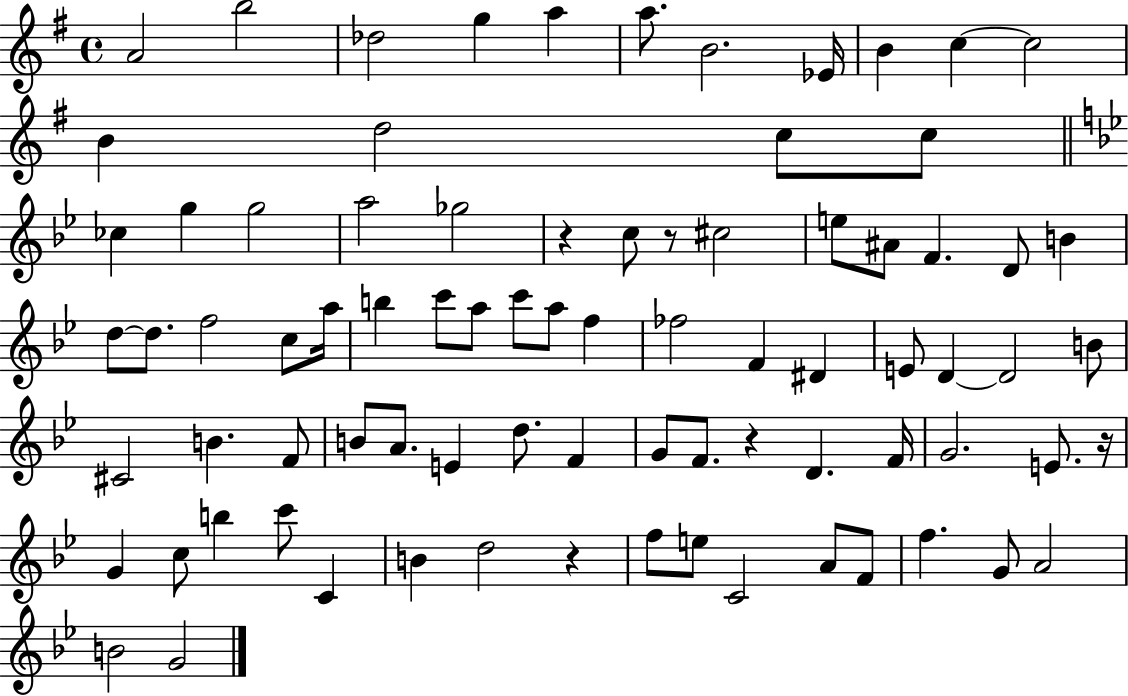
X:1
T:
M:C
L:1/8
K:G
A4 b4 | _d4 g2 a2 | a3/2 B6 _E/2 | B2 c2- c4 |
B2 d4 c c ||
K:Gm
_c2 g2 g4 | a4 _g4 | z2 c z ^c4 | =e ^A F3 D =B2 |
d- d3/2 f4 c a/2 | =b2 c' a c' a f2 | _f4 =F2 ^D2 | =E D2- D4 =B |
^C4 =B3 F | =B A3/2 =E2 d3/2 F2 | G F3/2 z2 D3 F/2 | G6 =E3/2 z/2 |
G2 c =b2 c' C2 | =B2 d4 z2 | f =e C4 A F | f3 G A4 |
=B4 G4 |]